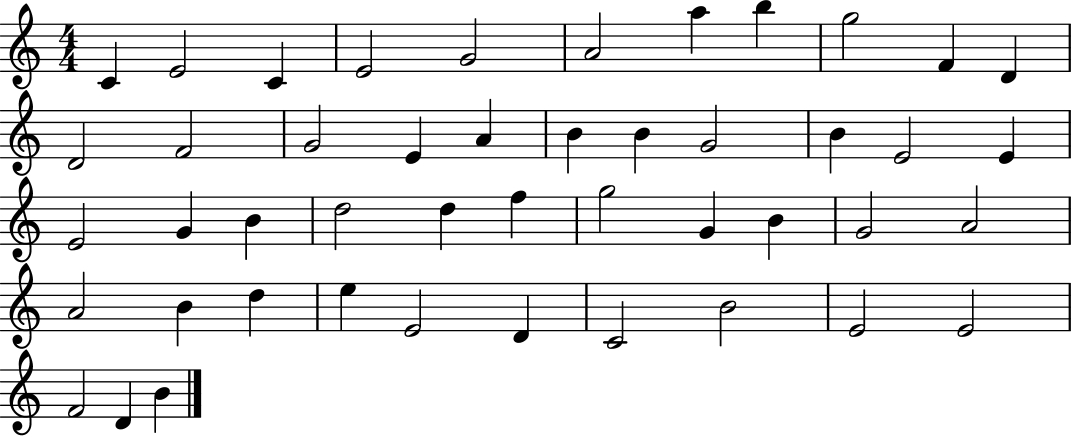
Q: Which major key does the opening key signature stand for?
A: C major